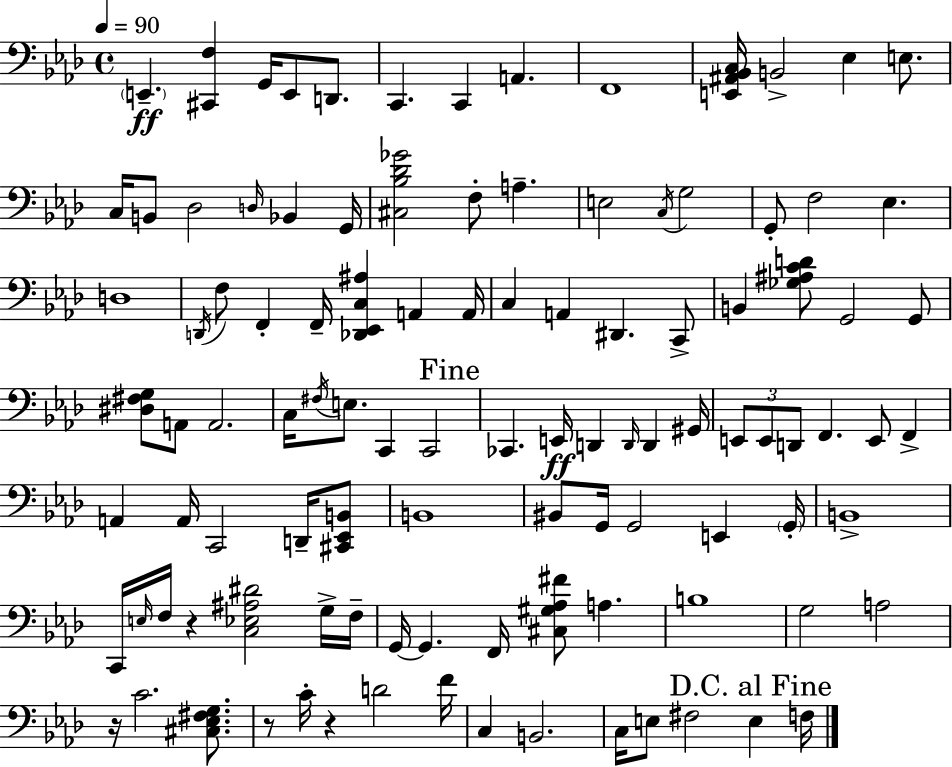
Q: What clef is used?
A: bass